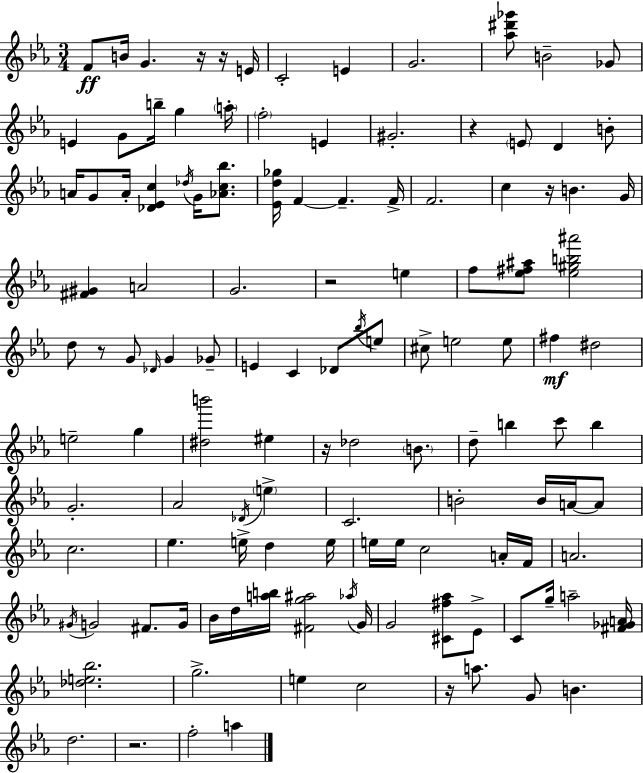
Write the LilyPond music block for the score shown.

{
  \clef treble
  \numericTimeSignature
  \time 3/4
  \key ees \major
  f'8\ff b'16 g'4. r16 r16 e'16 | c'2-. e'4 | g'2. | <aes'' dis''' ges'''>8 b'2-- ges'8 | \break e'4 g'8 b''16-- g''4 \parenthesize a''16-. | \parenthesize f''2-. e'4 | gis'2.-. | r4 \parenthesize e'8 d'4 b'8-. | \break a'16 g'8 a'16-. <des' ees' c''>4 \acciaccatura { des''16 } g'16 <aes' c'' bes''>8. | <ees' d'' ges''>16 f'4~ f'4.-- f'16-> | f'2. | c''4 r16 b'4. g'16 | \break <fis' gis'>4 a'2 | g'2. | r2 e''4 | f''8 <ees'' fis'' ais''>8 <ees'' gis'' b'' ais'''>2 | \break d''8 r8 g'8 \grace { des'16 } g'4 ges'8-- | e'4 c'4 des'8 \acciaccatura { bes''16 } e''8 | cis''8-> e''2 e''8 | fis''4\mf dis''2 | \break e''2-- g''4 | <dis'' b'''>2 eis''4 | r16 des''2 \parenthesize b'8. | d''8-- b''4 c'''8 b''4 | \break g'2.-. | aes'2 \acciaccatura { des'16 } \parenthesize e''4-> | c'2. | b'2-. b'16 a'16~ a'8 | \break c''2. | ees''4. e''16-> d''4 e''16 | e''16 e''16 c''2 a'16-. f'16 | a'2. | \break \acciaccatura { gis'16 } g'2 fis'8. g'16 | bes'16 d''16 <a'' b''>16 <fis' g'' ais''>2 \acciaccatura { aes''16 } g'16 | g'2 <cis' fis'' aes''>8 ees'8-> | c'8 g''16-- a''2-- <fis' ges' a'>16 | \break <des'' e'' bes''>2. | g''2.-> | e''4 c''2 | r16 a''8. g'8 b'4. | \break d''2. | r2. | f''2-. a''4 | \bar "|."
}